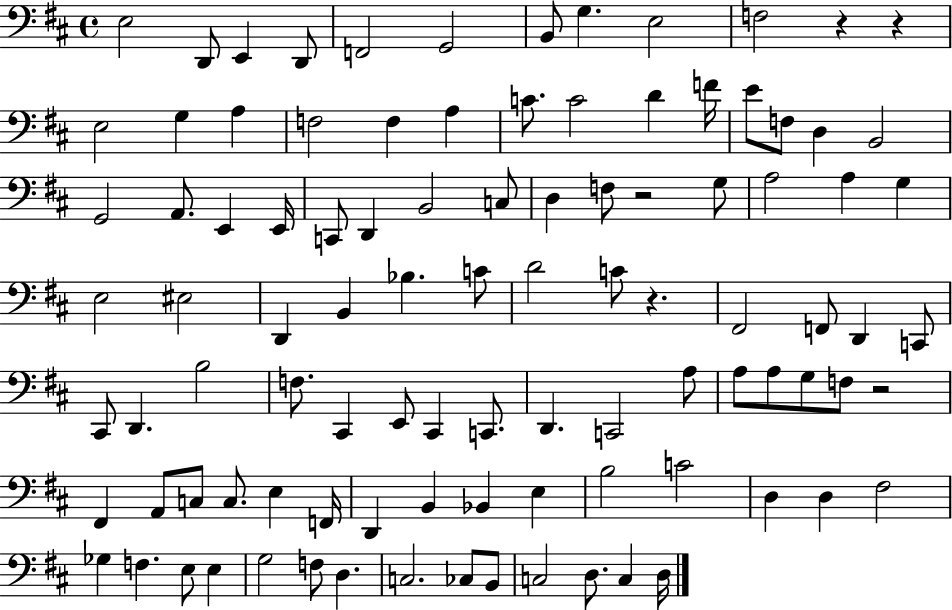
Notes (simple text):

E3/h D2/e E2/q D2/e F2/h G2/h B2/e G3/q. E3/h F3/h R/q R/q E3/h G3/q A3/q F3/h F3/q A3/q C4/e. C4/h D4/q F4/s E4/e F3/e D3/q B2/h G2/h A2/e. E2/q E2/s C2/e D2/q B2/h C3/e D3/q F3/e R/h G3/e A3/h A3/q G3/q E3/h E#3/h D2/q B2/q Bb3/q. C4/e D4/h C4/e R/q. F#2/h F2/e D2/q C2/e C#2/e D2/q. B3/h F3/e. C#2/q E2/e C#2/q C2/e. D2/q. C2/h A3/e A3/e A3/e G3/e F3/e R/h F#2/q A2/e C3/e C3/e. E3/q F2/s D2/q B2/q Bb2/q E3/q B3/h C4/h D3/q D3/q F#3/h Gb3/q F3/q. E3/e E3/q G3/h F3/e D3/q. C3/h. Cb3/e B2/e C3/h D3/e. C3/q D3/s